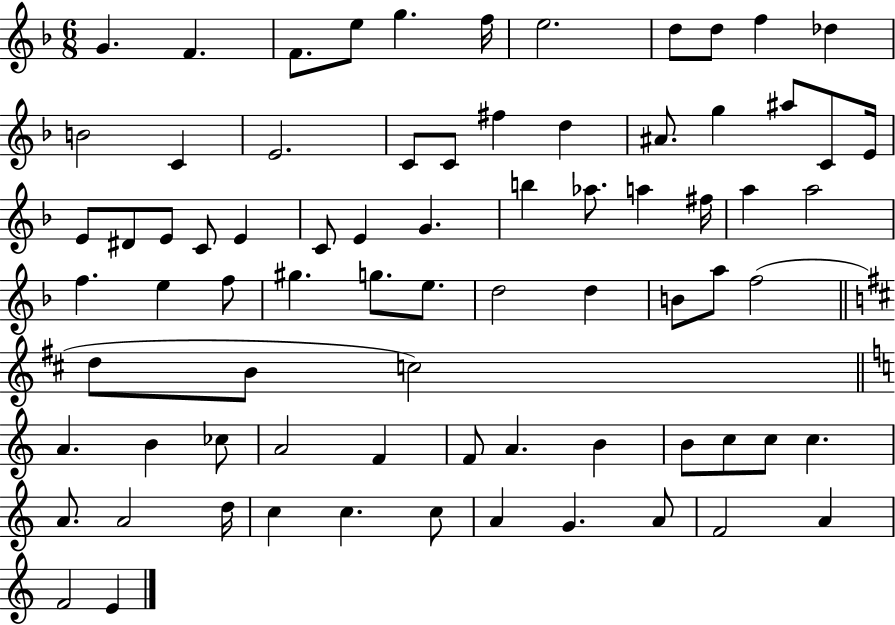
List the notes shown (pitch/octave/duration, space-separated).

G4/q. F4/q. F4/e. E5/e G5/q. F5/s E5/h. D5/e D5/e F5/q Db5/q B4/h C4/q E4/h. C4/e C4/e F#5/q D5/q A#4/e. G5/q A#5/e C4/e E4/s E4/e D#4/e E4/e C4/e E4/q C4/e E4/q G4/q. B5/q Ab5/e. A5/q F#5/s A5/q A5/h F5/q. E5/q F5/e G#5/q. G5/e. E5/e. D5/h D5/q B4/e A5/e F5/h D5/e B4/e C5/h A4/q. B4/q Cb5/e A4/h F4/q F4/e A4/q. B4/q B4/e C5/e C5/e C5/q. A4/e. A4/h D5/s C5/q C5/q. C5/e A4/q G4/q. A4/e F4/h A4/q F4/h E4/q